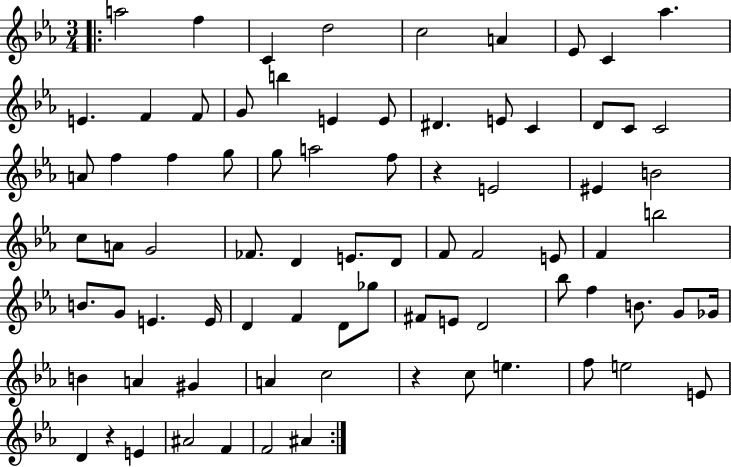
A5/h F5/q C4/q D5/h C5/h A4/q Eb4/e C4/q Ab5/q. E4/q. F4/q F4/e G4/e B5/q E4/q E4/e D#4/q. E4/e C4/q D4/e C4/e C4/h A4/e F5/q F5/q G5/e G5/e A5/h F5/e R/q E4/h E#4/q B4/h C5/e A4/e G4/h Fb4/e. D4/q E4/e. D4/e F4/e F4/h E4/e F4/q B5/h B4/e. G4/e E4/q. E4/s D4/q F4/q D4/e Gb5/e F#4/e E4/e D4/h Bb5/e F5/q B4/e. G4/e Gb4/s B4/q A4/q G#4/q A4/q C5/h R/q C5/e E5/q. F5/e E5/h E4/e D4/q R/q E4/q A#4/h F4/q F4/h A#4/q